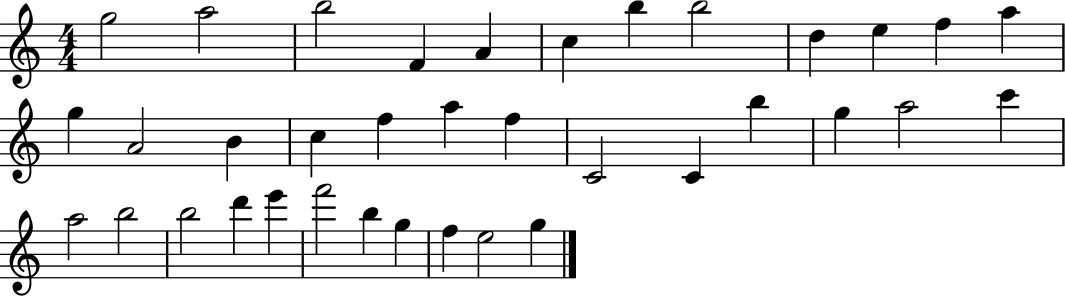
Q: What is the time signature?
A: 4/4